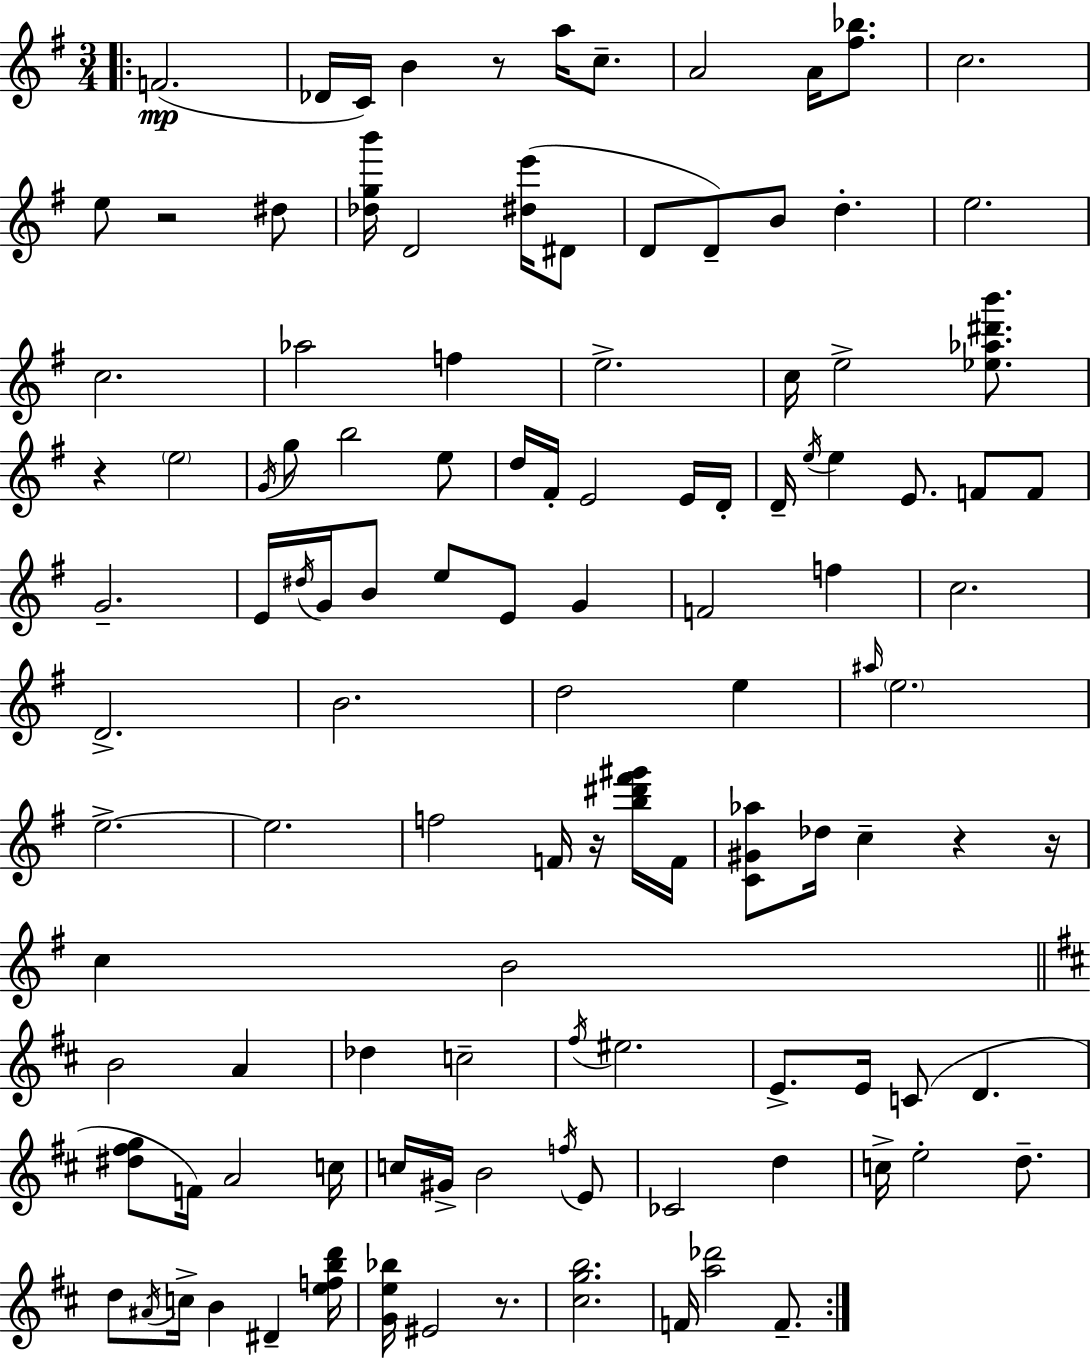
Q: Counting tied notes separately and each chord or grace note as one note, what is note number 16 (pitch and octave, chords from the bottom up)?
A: D#4